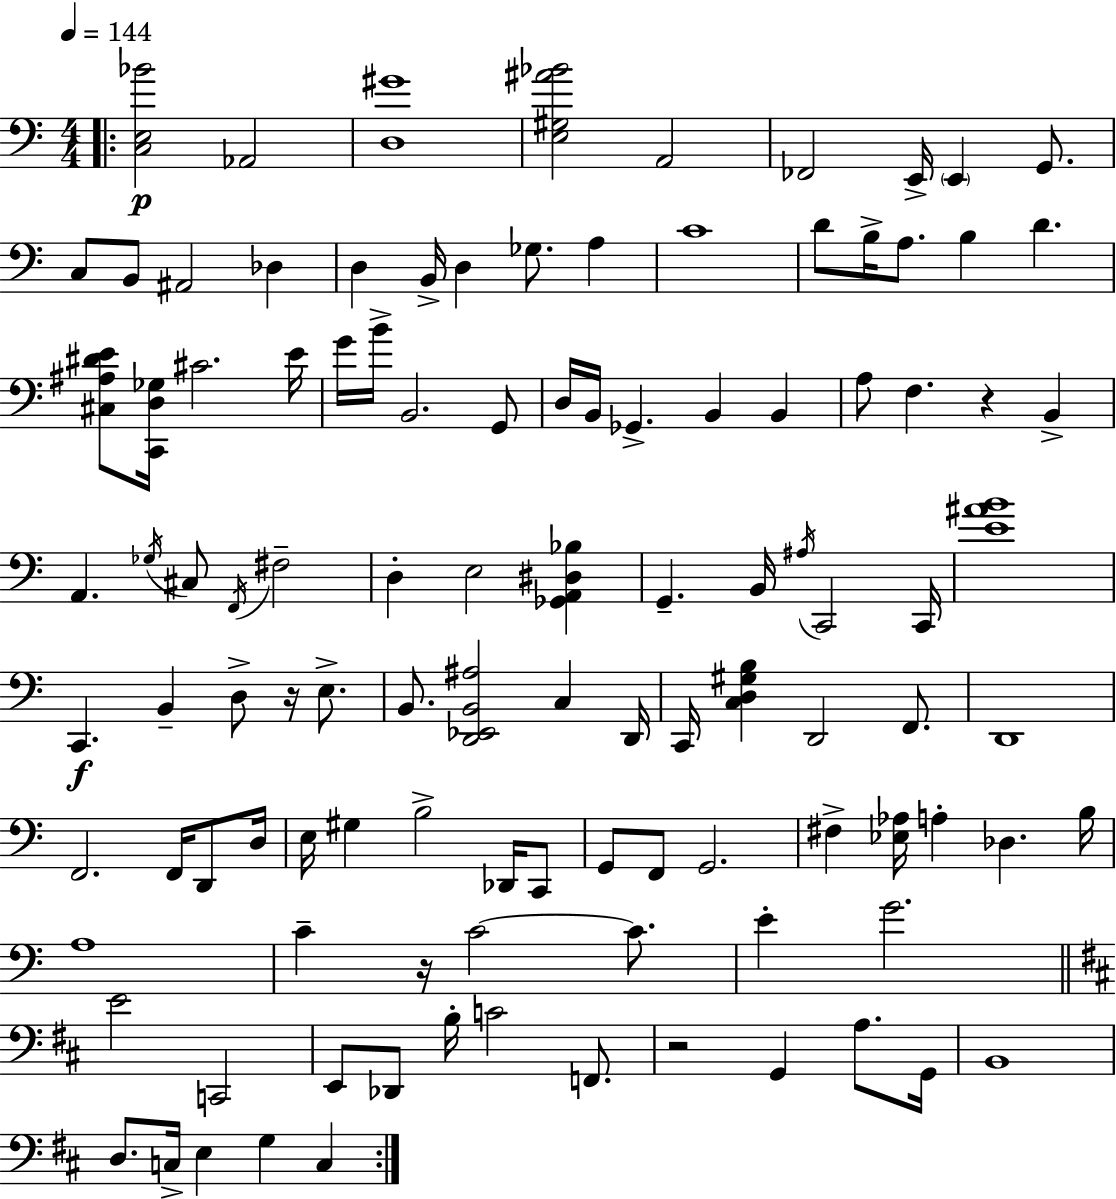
{
  \clef bass
  \numericTimeSignature
  \time 4/4
  \key c \major
  \tempo 4 = 144
  \repeat volta 2 { \bar ".|:" <c e bes'>2\p aes,2 | <d gis'>1 | <e gis ais' bes'>2 a,2 | fes,2 e,16-> \parenthesize e,4 g,8. | \break c8 b,8 ais,2 des4 | d4 b,16-> d4 ges8. a4 | c'1 | d'8 b16-> a8. b4 d'4. | \break <cis ais dis' e'>8 <c, d ges>16 cis'2. e'16 | g'16 b'16-> b,2. g,8 | d16 b,16 ges,4.-> b,4 b,4 | a8 f4. r4 b,4-> | \break a,4. \acciaccatura { ges16 } cis8 \acciaccatura { f,16 } fis2-- | d4-. e2 <ges, a, dis bes>4 | g,4.-- b,16 \acciaccatura { ais16 } c,2 c,16 | <e' ais' b'>1 | \break c,4.\f b,4-- d8-> r16 e8.-> | b,8. <d, ees, b, ais>2 c4 d,16 | c,16 <c d gis b>4 d,2 f,8. | d,1 | \break f,2. f,16 d,8 d16 | e16 gis4 b2-> des,16 c,8 | g,8 f,8 g,2. | fis4-> <ees aes>16 a4-. des4. b16 | \break a1 | c'4-- r16 c'2~ c'8. | e'4-. g'2. | \bar "||" \break \key d \major e'2 c,2 | e,8 des,8 b16-. c'2 f,8. | r2 g,4 a8. g,16 | b,1 | \break d8. c16-> e4 g4 c4 | }
}